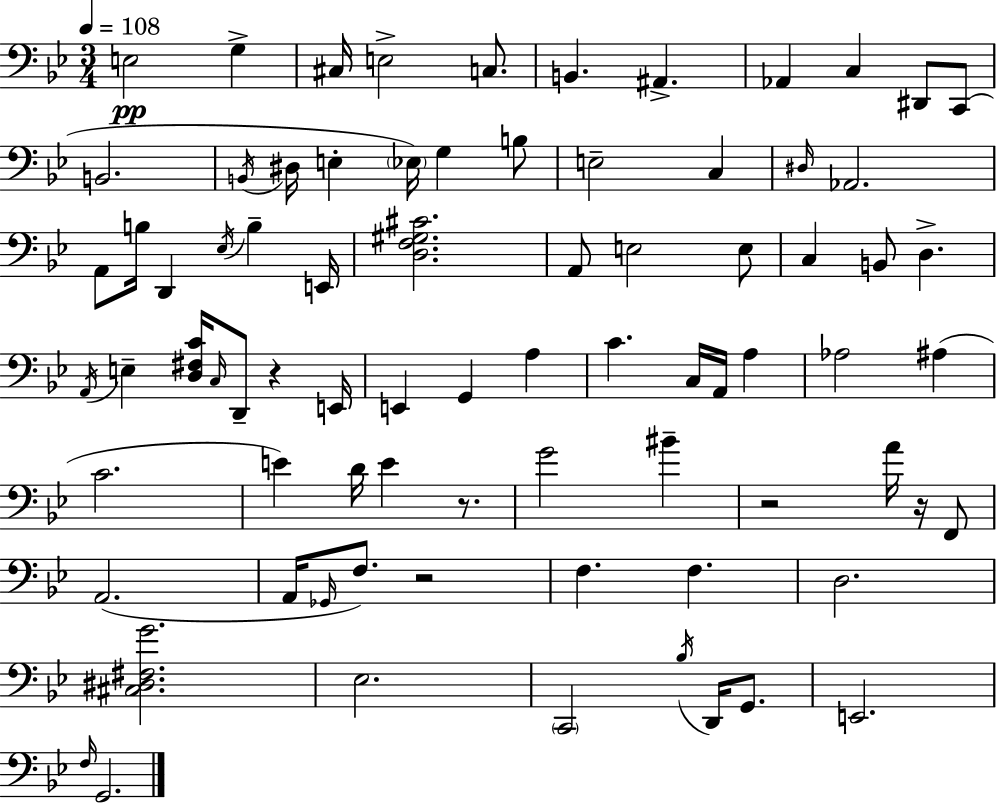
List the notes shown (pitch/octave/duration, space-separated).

E3/h G3/q C#3/s E3/h C3/e. B2/q. A#2/q. Ab2/q C3/q D#2/e C2/e B2/h. {B2/s} D#3/s E3/q Eb3/s G3/q B3/e E3/h C3/q {D#3/s} Ab2/h. A2/e B3/s D2/q {Eb3/s} B3/q E2/s [D3,F3,G#3,C#4]/h. A2/e E3/h E3/e C3/q B2/e D3/q. {A2/s} E3/q [D3,F#3,C4]/s {C3/s} D2/e R/q E2/s E2/q G2/q A3/q C4/q. C3/s A2/s A3/q Ab3/h A#3/q C4/h. E4/q D4/s E4/q R/e. G4/h B#4/q R/h A4/s R/s F2/e A2/h. A2/s {Gb2/s} F3/e. R/h F3/q. F3/q. D3/h. [C#3,D#3,F#3,G4]/h. Eb3/h. C2/h {Bb3/s} D2/s G2/e. E2/h. {F3/s} G2/h.